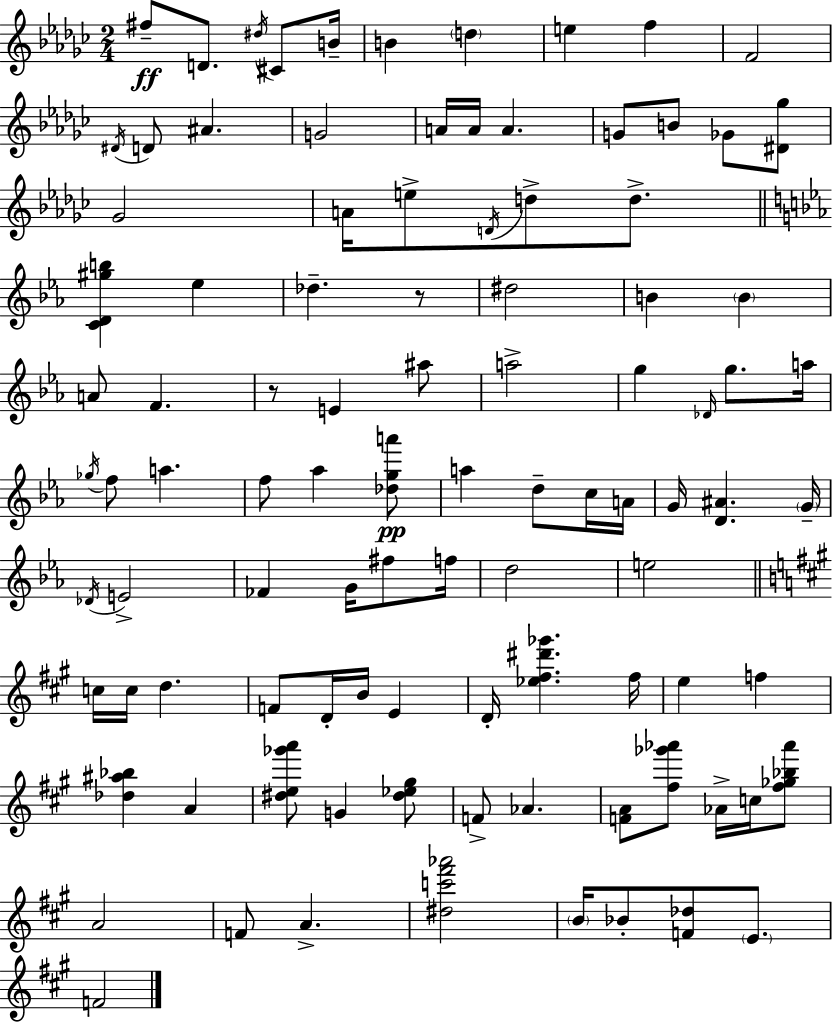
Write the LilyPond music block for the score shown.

{
  \clef treble
  \numericTimeSignature
  \time 2/4
  \key ees \minor
  fis''8--\ff d'8. \acciaccatura { dis''16 } cis'8 b'16-- | b'4 \parenthesize d''4 | e''4 f''4 | f'2 | \break \acciaccatura { dis'16 } d'8 ais'4. | g'2 | a'16 a'16 a'4. | g'8 b'8 ges'8 <dis' ges''>8 | \break ges'2 | a'16 e''8-> \acciaccatura { d'16 } d''8-> d''8.-> | \bar "||" \break \key c \minor <c' d' gis'' b''>4 ees''4 | des''4.-- r8 | dis''2 | b'4 \parenthesize b'4 | \break a'8 f'4. | r8 e'4 ais''8 | a''2-> | g''4 \grace { des'16 } g''8. a''16 | \break \acciaccatura { ges''16 } f''8 a''4. | f''8 aes''4 <des'' g'' a'''>8\pp | a''4 d''8-- c''16 a'16 | g'16 <d' ais'>4. \parenthesize g'16-- | \break \acciaccatura { des'16 } e'2-> | fes'4 g'16 fis''8 f''16 | d''2 | e''2 | \break \bar "||" \break \key a \major c''16 c''16 d''4. | f'8 d'16-. b'16 e'4 | d'16-. <ees'' fis'' dis''' ges'''>4. fis''16 | e''4 f''4 | \break <des'' ais'' bes''>4 a'4 | <dis'' e'' ges''' a'''>8 g'4 <dis'' ees'' gis''>8 | f'8-> aes'4. | <f' a'>8 <fis'' ges''' aes'''>8 aes'16-> c''16 <fis'' ges'' bes'' aes'''>8 | \break a'2 | f'8 a'4.-> | <dis'' c''' fis''' aes'''>2 | \parenthesize b'16 bes'8-. <f' des''>8 \parenthesize e'8. | \break f'2 | \bar "|."
}